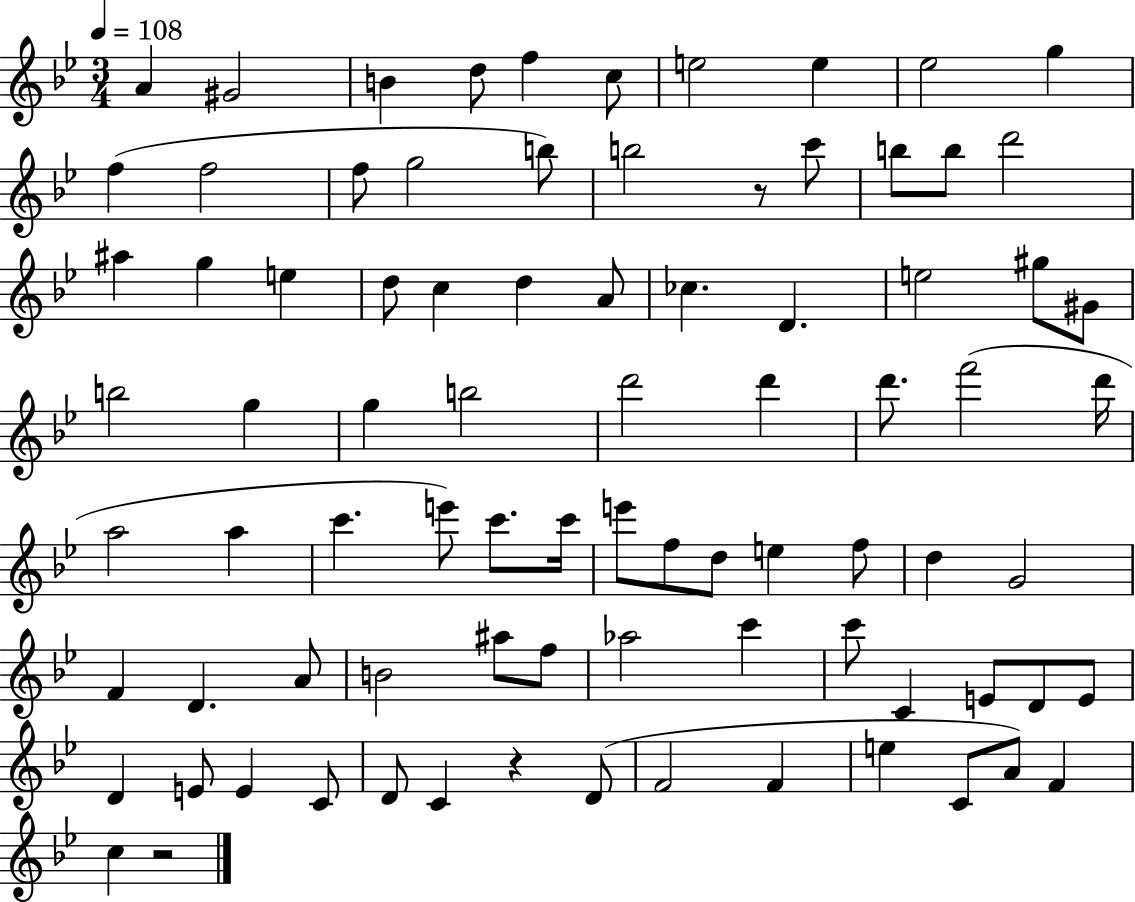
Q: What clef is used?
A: treble